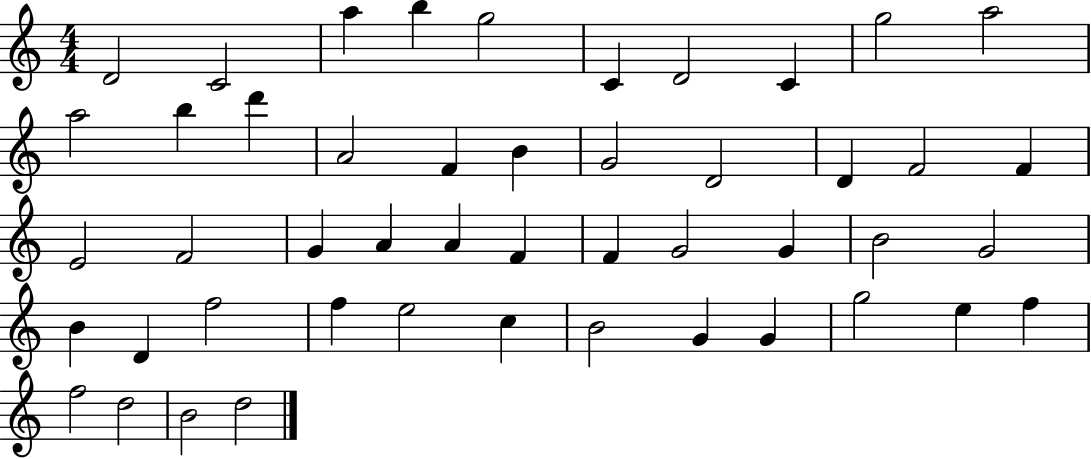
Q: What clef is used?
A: treble